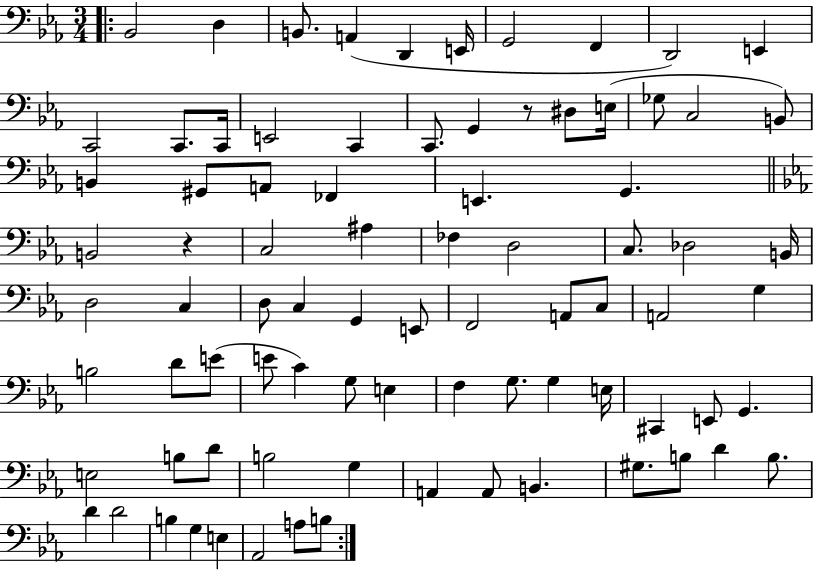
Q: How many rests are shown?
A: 2